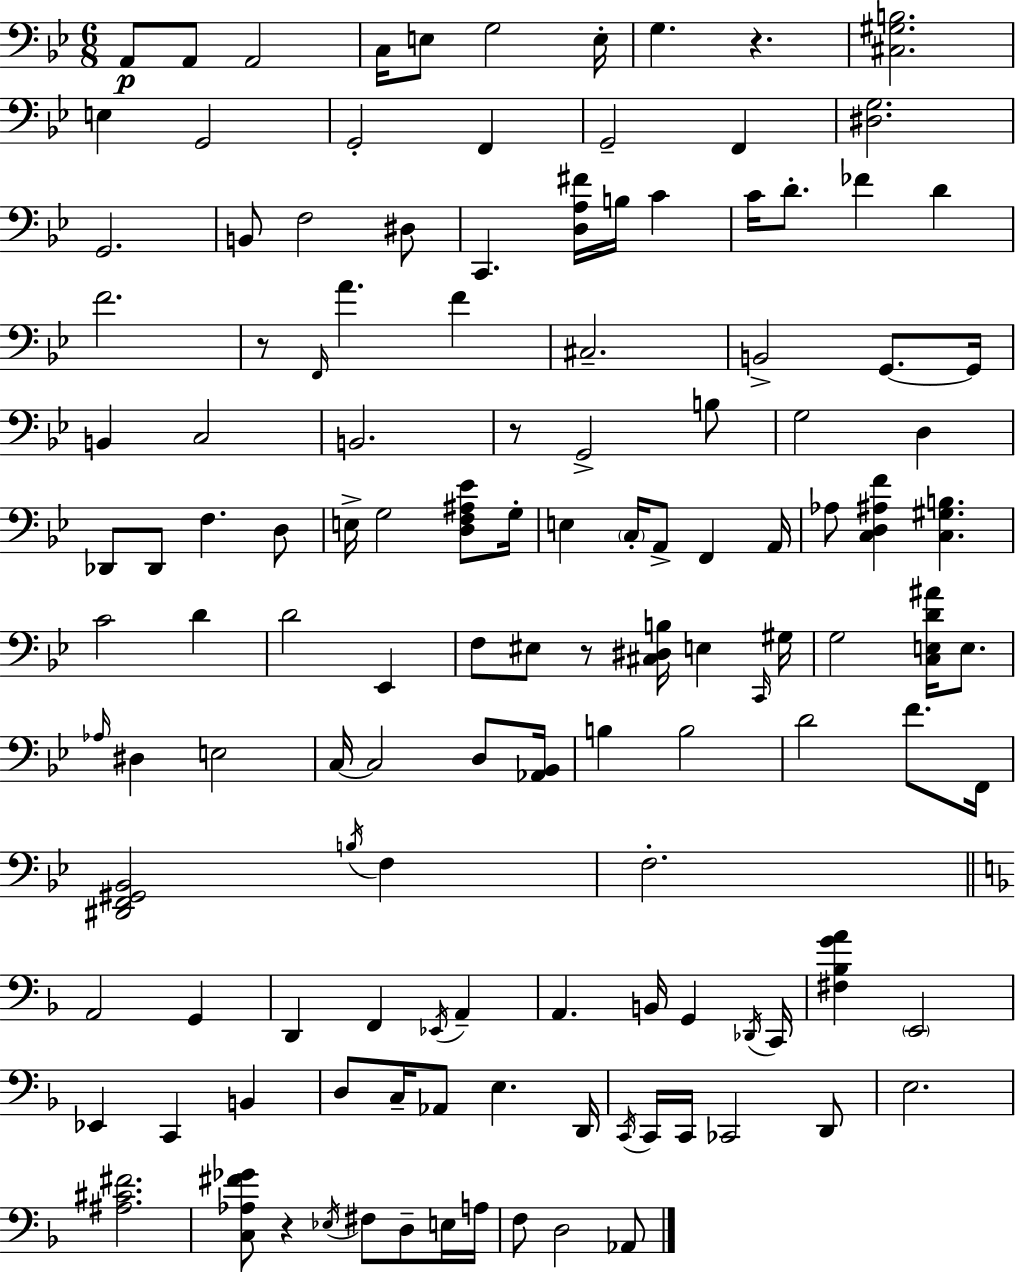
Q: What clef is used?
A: bass